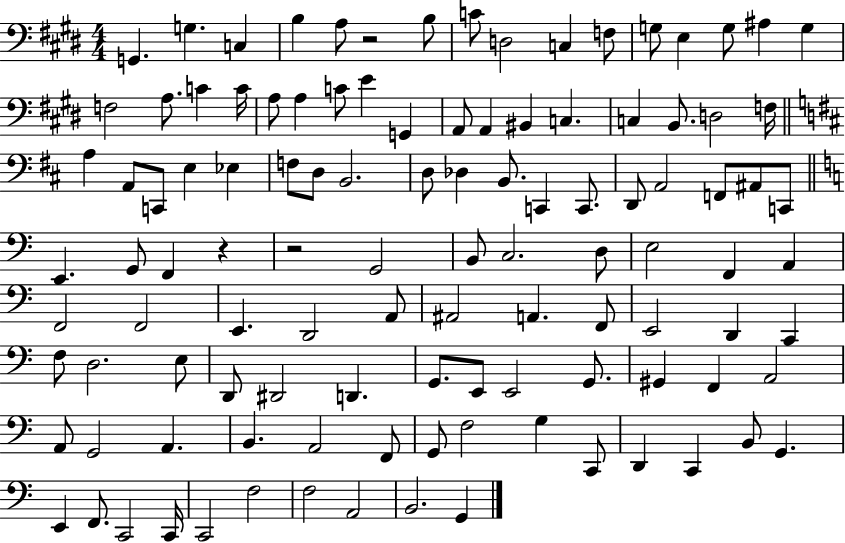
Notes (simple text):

G2/q. G3/q. C3/q B3/q A3/e R/h B3/e C4/e D3/h C3/q F3/e G3/e E3/q G3/e A#3/q G3/q F3/h A3/e. C4/q C4/s A3/e A3/q C4/e E4/q G2/q A2/e A2/q B#2/q C3/q. C3/q B2/e. D3/h F3/s A3/q A2/e C2/e E3/q Eb3/q F3/e D3/e B2/h. D3/e Db3/q B2/e. C2/q C2/e. D2/e A2/h F2/e A#2/e C2/e E2/q. G2/e F2/q R/q R/h G2/h B2/e C3/h. D3/e E3/h F2/q A2/q F2/h F2/h E2/q. D2/h A2/e A#2/h A2/q. F2/e E2/h D2/q C2/q F3/e D3/h. E3/e D2/e D#2/h D2/q. G2/e. E2/e E2/h G2/e. G#2/q F2/q A2/h A2/e G2/h A2/q. B2/q. A2/h F2/e G2/e F3/h G3/q C2/e D2/q C2/q B2/e G2/q. E2/q F2/e. C2/h C2/s C2/h F3/h F3/h A2/h B2/h. G2/q